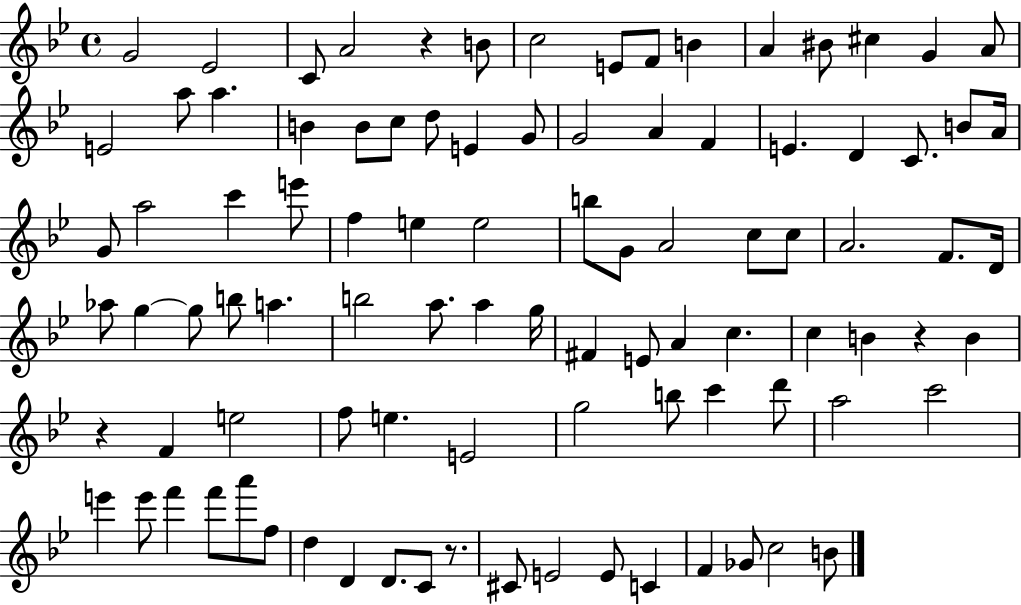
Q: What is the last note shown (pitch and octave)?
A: B4